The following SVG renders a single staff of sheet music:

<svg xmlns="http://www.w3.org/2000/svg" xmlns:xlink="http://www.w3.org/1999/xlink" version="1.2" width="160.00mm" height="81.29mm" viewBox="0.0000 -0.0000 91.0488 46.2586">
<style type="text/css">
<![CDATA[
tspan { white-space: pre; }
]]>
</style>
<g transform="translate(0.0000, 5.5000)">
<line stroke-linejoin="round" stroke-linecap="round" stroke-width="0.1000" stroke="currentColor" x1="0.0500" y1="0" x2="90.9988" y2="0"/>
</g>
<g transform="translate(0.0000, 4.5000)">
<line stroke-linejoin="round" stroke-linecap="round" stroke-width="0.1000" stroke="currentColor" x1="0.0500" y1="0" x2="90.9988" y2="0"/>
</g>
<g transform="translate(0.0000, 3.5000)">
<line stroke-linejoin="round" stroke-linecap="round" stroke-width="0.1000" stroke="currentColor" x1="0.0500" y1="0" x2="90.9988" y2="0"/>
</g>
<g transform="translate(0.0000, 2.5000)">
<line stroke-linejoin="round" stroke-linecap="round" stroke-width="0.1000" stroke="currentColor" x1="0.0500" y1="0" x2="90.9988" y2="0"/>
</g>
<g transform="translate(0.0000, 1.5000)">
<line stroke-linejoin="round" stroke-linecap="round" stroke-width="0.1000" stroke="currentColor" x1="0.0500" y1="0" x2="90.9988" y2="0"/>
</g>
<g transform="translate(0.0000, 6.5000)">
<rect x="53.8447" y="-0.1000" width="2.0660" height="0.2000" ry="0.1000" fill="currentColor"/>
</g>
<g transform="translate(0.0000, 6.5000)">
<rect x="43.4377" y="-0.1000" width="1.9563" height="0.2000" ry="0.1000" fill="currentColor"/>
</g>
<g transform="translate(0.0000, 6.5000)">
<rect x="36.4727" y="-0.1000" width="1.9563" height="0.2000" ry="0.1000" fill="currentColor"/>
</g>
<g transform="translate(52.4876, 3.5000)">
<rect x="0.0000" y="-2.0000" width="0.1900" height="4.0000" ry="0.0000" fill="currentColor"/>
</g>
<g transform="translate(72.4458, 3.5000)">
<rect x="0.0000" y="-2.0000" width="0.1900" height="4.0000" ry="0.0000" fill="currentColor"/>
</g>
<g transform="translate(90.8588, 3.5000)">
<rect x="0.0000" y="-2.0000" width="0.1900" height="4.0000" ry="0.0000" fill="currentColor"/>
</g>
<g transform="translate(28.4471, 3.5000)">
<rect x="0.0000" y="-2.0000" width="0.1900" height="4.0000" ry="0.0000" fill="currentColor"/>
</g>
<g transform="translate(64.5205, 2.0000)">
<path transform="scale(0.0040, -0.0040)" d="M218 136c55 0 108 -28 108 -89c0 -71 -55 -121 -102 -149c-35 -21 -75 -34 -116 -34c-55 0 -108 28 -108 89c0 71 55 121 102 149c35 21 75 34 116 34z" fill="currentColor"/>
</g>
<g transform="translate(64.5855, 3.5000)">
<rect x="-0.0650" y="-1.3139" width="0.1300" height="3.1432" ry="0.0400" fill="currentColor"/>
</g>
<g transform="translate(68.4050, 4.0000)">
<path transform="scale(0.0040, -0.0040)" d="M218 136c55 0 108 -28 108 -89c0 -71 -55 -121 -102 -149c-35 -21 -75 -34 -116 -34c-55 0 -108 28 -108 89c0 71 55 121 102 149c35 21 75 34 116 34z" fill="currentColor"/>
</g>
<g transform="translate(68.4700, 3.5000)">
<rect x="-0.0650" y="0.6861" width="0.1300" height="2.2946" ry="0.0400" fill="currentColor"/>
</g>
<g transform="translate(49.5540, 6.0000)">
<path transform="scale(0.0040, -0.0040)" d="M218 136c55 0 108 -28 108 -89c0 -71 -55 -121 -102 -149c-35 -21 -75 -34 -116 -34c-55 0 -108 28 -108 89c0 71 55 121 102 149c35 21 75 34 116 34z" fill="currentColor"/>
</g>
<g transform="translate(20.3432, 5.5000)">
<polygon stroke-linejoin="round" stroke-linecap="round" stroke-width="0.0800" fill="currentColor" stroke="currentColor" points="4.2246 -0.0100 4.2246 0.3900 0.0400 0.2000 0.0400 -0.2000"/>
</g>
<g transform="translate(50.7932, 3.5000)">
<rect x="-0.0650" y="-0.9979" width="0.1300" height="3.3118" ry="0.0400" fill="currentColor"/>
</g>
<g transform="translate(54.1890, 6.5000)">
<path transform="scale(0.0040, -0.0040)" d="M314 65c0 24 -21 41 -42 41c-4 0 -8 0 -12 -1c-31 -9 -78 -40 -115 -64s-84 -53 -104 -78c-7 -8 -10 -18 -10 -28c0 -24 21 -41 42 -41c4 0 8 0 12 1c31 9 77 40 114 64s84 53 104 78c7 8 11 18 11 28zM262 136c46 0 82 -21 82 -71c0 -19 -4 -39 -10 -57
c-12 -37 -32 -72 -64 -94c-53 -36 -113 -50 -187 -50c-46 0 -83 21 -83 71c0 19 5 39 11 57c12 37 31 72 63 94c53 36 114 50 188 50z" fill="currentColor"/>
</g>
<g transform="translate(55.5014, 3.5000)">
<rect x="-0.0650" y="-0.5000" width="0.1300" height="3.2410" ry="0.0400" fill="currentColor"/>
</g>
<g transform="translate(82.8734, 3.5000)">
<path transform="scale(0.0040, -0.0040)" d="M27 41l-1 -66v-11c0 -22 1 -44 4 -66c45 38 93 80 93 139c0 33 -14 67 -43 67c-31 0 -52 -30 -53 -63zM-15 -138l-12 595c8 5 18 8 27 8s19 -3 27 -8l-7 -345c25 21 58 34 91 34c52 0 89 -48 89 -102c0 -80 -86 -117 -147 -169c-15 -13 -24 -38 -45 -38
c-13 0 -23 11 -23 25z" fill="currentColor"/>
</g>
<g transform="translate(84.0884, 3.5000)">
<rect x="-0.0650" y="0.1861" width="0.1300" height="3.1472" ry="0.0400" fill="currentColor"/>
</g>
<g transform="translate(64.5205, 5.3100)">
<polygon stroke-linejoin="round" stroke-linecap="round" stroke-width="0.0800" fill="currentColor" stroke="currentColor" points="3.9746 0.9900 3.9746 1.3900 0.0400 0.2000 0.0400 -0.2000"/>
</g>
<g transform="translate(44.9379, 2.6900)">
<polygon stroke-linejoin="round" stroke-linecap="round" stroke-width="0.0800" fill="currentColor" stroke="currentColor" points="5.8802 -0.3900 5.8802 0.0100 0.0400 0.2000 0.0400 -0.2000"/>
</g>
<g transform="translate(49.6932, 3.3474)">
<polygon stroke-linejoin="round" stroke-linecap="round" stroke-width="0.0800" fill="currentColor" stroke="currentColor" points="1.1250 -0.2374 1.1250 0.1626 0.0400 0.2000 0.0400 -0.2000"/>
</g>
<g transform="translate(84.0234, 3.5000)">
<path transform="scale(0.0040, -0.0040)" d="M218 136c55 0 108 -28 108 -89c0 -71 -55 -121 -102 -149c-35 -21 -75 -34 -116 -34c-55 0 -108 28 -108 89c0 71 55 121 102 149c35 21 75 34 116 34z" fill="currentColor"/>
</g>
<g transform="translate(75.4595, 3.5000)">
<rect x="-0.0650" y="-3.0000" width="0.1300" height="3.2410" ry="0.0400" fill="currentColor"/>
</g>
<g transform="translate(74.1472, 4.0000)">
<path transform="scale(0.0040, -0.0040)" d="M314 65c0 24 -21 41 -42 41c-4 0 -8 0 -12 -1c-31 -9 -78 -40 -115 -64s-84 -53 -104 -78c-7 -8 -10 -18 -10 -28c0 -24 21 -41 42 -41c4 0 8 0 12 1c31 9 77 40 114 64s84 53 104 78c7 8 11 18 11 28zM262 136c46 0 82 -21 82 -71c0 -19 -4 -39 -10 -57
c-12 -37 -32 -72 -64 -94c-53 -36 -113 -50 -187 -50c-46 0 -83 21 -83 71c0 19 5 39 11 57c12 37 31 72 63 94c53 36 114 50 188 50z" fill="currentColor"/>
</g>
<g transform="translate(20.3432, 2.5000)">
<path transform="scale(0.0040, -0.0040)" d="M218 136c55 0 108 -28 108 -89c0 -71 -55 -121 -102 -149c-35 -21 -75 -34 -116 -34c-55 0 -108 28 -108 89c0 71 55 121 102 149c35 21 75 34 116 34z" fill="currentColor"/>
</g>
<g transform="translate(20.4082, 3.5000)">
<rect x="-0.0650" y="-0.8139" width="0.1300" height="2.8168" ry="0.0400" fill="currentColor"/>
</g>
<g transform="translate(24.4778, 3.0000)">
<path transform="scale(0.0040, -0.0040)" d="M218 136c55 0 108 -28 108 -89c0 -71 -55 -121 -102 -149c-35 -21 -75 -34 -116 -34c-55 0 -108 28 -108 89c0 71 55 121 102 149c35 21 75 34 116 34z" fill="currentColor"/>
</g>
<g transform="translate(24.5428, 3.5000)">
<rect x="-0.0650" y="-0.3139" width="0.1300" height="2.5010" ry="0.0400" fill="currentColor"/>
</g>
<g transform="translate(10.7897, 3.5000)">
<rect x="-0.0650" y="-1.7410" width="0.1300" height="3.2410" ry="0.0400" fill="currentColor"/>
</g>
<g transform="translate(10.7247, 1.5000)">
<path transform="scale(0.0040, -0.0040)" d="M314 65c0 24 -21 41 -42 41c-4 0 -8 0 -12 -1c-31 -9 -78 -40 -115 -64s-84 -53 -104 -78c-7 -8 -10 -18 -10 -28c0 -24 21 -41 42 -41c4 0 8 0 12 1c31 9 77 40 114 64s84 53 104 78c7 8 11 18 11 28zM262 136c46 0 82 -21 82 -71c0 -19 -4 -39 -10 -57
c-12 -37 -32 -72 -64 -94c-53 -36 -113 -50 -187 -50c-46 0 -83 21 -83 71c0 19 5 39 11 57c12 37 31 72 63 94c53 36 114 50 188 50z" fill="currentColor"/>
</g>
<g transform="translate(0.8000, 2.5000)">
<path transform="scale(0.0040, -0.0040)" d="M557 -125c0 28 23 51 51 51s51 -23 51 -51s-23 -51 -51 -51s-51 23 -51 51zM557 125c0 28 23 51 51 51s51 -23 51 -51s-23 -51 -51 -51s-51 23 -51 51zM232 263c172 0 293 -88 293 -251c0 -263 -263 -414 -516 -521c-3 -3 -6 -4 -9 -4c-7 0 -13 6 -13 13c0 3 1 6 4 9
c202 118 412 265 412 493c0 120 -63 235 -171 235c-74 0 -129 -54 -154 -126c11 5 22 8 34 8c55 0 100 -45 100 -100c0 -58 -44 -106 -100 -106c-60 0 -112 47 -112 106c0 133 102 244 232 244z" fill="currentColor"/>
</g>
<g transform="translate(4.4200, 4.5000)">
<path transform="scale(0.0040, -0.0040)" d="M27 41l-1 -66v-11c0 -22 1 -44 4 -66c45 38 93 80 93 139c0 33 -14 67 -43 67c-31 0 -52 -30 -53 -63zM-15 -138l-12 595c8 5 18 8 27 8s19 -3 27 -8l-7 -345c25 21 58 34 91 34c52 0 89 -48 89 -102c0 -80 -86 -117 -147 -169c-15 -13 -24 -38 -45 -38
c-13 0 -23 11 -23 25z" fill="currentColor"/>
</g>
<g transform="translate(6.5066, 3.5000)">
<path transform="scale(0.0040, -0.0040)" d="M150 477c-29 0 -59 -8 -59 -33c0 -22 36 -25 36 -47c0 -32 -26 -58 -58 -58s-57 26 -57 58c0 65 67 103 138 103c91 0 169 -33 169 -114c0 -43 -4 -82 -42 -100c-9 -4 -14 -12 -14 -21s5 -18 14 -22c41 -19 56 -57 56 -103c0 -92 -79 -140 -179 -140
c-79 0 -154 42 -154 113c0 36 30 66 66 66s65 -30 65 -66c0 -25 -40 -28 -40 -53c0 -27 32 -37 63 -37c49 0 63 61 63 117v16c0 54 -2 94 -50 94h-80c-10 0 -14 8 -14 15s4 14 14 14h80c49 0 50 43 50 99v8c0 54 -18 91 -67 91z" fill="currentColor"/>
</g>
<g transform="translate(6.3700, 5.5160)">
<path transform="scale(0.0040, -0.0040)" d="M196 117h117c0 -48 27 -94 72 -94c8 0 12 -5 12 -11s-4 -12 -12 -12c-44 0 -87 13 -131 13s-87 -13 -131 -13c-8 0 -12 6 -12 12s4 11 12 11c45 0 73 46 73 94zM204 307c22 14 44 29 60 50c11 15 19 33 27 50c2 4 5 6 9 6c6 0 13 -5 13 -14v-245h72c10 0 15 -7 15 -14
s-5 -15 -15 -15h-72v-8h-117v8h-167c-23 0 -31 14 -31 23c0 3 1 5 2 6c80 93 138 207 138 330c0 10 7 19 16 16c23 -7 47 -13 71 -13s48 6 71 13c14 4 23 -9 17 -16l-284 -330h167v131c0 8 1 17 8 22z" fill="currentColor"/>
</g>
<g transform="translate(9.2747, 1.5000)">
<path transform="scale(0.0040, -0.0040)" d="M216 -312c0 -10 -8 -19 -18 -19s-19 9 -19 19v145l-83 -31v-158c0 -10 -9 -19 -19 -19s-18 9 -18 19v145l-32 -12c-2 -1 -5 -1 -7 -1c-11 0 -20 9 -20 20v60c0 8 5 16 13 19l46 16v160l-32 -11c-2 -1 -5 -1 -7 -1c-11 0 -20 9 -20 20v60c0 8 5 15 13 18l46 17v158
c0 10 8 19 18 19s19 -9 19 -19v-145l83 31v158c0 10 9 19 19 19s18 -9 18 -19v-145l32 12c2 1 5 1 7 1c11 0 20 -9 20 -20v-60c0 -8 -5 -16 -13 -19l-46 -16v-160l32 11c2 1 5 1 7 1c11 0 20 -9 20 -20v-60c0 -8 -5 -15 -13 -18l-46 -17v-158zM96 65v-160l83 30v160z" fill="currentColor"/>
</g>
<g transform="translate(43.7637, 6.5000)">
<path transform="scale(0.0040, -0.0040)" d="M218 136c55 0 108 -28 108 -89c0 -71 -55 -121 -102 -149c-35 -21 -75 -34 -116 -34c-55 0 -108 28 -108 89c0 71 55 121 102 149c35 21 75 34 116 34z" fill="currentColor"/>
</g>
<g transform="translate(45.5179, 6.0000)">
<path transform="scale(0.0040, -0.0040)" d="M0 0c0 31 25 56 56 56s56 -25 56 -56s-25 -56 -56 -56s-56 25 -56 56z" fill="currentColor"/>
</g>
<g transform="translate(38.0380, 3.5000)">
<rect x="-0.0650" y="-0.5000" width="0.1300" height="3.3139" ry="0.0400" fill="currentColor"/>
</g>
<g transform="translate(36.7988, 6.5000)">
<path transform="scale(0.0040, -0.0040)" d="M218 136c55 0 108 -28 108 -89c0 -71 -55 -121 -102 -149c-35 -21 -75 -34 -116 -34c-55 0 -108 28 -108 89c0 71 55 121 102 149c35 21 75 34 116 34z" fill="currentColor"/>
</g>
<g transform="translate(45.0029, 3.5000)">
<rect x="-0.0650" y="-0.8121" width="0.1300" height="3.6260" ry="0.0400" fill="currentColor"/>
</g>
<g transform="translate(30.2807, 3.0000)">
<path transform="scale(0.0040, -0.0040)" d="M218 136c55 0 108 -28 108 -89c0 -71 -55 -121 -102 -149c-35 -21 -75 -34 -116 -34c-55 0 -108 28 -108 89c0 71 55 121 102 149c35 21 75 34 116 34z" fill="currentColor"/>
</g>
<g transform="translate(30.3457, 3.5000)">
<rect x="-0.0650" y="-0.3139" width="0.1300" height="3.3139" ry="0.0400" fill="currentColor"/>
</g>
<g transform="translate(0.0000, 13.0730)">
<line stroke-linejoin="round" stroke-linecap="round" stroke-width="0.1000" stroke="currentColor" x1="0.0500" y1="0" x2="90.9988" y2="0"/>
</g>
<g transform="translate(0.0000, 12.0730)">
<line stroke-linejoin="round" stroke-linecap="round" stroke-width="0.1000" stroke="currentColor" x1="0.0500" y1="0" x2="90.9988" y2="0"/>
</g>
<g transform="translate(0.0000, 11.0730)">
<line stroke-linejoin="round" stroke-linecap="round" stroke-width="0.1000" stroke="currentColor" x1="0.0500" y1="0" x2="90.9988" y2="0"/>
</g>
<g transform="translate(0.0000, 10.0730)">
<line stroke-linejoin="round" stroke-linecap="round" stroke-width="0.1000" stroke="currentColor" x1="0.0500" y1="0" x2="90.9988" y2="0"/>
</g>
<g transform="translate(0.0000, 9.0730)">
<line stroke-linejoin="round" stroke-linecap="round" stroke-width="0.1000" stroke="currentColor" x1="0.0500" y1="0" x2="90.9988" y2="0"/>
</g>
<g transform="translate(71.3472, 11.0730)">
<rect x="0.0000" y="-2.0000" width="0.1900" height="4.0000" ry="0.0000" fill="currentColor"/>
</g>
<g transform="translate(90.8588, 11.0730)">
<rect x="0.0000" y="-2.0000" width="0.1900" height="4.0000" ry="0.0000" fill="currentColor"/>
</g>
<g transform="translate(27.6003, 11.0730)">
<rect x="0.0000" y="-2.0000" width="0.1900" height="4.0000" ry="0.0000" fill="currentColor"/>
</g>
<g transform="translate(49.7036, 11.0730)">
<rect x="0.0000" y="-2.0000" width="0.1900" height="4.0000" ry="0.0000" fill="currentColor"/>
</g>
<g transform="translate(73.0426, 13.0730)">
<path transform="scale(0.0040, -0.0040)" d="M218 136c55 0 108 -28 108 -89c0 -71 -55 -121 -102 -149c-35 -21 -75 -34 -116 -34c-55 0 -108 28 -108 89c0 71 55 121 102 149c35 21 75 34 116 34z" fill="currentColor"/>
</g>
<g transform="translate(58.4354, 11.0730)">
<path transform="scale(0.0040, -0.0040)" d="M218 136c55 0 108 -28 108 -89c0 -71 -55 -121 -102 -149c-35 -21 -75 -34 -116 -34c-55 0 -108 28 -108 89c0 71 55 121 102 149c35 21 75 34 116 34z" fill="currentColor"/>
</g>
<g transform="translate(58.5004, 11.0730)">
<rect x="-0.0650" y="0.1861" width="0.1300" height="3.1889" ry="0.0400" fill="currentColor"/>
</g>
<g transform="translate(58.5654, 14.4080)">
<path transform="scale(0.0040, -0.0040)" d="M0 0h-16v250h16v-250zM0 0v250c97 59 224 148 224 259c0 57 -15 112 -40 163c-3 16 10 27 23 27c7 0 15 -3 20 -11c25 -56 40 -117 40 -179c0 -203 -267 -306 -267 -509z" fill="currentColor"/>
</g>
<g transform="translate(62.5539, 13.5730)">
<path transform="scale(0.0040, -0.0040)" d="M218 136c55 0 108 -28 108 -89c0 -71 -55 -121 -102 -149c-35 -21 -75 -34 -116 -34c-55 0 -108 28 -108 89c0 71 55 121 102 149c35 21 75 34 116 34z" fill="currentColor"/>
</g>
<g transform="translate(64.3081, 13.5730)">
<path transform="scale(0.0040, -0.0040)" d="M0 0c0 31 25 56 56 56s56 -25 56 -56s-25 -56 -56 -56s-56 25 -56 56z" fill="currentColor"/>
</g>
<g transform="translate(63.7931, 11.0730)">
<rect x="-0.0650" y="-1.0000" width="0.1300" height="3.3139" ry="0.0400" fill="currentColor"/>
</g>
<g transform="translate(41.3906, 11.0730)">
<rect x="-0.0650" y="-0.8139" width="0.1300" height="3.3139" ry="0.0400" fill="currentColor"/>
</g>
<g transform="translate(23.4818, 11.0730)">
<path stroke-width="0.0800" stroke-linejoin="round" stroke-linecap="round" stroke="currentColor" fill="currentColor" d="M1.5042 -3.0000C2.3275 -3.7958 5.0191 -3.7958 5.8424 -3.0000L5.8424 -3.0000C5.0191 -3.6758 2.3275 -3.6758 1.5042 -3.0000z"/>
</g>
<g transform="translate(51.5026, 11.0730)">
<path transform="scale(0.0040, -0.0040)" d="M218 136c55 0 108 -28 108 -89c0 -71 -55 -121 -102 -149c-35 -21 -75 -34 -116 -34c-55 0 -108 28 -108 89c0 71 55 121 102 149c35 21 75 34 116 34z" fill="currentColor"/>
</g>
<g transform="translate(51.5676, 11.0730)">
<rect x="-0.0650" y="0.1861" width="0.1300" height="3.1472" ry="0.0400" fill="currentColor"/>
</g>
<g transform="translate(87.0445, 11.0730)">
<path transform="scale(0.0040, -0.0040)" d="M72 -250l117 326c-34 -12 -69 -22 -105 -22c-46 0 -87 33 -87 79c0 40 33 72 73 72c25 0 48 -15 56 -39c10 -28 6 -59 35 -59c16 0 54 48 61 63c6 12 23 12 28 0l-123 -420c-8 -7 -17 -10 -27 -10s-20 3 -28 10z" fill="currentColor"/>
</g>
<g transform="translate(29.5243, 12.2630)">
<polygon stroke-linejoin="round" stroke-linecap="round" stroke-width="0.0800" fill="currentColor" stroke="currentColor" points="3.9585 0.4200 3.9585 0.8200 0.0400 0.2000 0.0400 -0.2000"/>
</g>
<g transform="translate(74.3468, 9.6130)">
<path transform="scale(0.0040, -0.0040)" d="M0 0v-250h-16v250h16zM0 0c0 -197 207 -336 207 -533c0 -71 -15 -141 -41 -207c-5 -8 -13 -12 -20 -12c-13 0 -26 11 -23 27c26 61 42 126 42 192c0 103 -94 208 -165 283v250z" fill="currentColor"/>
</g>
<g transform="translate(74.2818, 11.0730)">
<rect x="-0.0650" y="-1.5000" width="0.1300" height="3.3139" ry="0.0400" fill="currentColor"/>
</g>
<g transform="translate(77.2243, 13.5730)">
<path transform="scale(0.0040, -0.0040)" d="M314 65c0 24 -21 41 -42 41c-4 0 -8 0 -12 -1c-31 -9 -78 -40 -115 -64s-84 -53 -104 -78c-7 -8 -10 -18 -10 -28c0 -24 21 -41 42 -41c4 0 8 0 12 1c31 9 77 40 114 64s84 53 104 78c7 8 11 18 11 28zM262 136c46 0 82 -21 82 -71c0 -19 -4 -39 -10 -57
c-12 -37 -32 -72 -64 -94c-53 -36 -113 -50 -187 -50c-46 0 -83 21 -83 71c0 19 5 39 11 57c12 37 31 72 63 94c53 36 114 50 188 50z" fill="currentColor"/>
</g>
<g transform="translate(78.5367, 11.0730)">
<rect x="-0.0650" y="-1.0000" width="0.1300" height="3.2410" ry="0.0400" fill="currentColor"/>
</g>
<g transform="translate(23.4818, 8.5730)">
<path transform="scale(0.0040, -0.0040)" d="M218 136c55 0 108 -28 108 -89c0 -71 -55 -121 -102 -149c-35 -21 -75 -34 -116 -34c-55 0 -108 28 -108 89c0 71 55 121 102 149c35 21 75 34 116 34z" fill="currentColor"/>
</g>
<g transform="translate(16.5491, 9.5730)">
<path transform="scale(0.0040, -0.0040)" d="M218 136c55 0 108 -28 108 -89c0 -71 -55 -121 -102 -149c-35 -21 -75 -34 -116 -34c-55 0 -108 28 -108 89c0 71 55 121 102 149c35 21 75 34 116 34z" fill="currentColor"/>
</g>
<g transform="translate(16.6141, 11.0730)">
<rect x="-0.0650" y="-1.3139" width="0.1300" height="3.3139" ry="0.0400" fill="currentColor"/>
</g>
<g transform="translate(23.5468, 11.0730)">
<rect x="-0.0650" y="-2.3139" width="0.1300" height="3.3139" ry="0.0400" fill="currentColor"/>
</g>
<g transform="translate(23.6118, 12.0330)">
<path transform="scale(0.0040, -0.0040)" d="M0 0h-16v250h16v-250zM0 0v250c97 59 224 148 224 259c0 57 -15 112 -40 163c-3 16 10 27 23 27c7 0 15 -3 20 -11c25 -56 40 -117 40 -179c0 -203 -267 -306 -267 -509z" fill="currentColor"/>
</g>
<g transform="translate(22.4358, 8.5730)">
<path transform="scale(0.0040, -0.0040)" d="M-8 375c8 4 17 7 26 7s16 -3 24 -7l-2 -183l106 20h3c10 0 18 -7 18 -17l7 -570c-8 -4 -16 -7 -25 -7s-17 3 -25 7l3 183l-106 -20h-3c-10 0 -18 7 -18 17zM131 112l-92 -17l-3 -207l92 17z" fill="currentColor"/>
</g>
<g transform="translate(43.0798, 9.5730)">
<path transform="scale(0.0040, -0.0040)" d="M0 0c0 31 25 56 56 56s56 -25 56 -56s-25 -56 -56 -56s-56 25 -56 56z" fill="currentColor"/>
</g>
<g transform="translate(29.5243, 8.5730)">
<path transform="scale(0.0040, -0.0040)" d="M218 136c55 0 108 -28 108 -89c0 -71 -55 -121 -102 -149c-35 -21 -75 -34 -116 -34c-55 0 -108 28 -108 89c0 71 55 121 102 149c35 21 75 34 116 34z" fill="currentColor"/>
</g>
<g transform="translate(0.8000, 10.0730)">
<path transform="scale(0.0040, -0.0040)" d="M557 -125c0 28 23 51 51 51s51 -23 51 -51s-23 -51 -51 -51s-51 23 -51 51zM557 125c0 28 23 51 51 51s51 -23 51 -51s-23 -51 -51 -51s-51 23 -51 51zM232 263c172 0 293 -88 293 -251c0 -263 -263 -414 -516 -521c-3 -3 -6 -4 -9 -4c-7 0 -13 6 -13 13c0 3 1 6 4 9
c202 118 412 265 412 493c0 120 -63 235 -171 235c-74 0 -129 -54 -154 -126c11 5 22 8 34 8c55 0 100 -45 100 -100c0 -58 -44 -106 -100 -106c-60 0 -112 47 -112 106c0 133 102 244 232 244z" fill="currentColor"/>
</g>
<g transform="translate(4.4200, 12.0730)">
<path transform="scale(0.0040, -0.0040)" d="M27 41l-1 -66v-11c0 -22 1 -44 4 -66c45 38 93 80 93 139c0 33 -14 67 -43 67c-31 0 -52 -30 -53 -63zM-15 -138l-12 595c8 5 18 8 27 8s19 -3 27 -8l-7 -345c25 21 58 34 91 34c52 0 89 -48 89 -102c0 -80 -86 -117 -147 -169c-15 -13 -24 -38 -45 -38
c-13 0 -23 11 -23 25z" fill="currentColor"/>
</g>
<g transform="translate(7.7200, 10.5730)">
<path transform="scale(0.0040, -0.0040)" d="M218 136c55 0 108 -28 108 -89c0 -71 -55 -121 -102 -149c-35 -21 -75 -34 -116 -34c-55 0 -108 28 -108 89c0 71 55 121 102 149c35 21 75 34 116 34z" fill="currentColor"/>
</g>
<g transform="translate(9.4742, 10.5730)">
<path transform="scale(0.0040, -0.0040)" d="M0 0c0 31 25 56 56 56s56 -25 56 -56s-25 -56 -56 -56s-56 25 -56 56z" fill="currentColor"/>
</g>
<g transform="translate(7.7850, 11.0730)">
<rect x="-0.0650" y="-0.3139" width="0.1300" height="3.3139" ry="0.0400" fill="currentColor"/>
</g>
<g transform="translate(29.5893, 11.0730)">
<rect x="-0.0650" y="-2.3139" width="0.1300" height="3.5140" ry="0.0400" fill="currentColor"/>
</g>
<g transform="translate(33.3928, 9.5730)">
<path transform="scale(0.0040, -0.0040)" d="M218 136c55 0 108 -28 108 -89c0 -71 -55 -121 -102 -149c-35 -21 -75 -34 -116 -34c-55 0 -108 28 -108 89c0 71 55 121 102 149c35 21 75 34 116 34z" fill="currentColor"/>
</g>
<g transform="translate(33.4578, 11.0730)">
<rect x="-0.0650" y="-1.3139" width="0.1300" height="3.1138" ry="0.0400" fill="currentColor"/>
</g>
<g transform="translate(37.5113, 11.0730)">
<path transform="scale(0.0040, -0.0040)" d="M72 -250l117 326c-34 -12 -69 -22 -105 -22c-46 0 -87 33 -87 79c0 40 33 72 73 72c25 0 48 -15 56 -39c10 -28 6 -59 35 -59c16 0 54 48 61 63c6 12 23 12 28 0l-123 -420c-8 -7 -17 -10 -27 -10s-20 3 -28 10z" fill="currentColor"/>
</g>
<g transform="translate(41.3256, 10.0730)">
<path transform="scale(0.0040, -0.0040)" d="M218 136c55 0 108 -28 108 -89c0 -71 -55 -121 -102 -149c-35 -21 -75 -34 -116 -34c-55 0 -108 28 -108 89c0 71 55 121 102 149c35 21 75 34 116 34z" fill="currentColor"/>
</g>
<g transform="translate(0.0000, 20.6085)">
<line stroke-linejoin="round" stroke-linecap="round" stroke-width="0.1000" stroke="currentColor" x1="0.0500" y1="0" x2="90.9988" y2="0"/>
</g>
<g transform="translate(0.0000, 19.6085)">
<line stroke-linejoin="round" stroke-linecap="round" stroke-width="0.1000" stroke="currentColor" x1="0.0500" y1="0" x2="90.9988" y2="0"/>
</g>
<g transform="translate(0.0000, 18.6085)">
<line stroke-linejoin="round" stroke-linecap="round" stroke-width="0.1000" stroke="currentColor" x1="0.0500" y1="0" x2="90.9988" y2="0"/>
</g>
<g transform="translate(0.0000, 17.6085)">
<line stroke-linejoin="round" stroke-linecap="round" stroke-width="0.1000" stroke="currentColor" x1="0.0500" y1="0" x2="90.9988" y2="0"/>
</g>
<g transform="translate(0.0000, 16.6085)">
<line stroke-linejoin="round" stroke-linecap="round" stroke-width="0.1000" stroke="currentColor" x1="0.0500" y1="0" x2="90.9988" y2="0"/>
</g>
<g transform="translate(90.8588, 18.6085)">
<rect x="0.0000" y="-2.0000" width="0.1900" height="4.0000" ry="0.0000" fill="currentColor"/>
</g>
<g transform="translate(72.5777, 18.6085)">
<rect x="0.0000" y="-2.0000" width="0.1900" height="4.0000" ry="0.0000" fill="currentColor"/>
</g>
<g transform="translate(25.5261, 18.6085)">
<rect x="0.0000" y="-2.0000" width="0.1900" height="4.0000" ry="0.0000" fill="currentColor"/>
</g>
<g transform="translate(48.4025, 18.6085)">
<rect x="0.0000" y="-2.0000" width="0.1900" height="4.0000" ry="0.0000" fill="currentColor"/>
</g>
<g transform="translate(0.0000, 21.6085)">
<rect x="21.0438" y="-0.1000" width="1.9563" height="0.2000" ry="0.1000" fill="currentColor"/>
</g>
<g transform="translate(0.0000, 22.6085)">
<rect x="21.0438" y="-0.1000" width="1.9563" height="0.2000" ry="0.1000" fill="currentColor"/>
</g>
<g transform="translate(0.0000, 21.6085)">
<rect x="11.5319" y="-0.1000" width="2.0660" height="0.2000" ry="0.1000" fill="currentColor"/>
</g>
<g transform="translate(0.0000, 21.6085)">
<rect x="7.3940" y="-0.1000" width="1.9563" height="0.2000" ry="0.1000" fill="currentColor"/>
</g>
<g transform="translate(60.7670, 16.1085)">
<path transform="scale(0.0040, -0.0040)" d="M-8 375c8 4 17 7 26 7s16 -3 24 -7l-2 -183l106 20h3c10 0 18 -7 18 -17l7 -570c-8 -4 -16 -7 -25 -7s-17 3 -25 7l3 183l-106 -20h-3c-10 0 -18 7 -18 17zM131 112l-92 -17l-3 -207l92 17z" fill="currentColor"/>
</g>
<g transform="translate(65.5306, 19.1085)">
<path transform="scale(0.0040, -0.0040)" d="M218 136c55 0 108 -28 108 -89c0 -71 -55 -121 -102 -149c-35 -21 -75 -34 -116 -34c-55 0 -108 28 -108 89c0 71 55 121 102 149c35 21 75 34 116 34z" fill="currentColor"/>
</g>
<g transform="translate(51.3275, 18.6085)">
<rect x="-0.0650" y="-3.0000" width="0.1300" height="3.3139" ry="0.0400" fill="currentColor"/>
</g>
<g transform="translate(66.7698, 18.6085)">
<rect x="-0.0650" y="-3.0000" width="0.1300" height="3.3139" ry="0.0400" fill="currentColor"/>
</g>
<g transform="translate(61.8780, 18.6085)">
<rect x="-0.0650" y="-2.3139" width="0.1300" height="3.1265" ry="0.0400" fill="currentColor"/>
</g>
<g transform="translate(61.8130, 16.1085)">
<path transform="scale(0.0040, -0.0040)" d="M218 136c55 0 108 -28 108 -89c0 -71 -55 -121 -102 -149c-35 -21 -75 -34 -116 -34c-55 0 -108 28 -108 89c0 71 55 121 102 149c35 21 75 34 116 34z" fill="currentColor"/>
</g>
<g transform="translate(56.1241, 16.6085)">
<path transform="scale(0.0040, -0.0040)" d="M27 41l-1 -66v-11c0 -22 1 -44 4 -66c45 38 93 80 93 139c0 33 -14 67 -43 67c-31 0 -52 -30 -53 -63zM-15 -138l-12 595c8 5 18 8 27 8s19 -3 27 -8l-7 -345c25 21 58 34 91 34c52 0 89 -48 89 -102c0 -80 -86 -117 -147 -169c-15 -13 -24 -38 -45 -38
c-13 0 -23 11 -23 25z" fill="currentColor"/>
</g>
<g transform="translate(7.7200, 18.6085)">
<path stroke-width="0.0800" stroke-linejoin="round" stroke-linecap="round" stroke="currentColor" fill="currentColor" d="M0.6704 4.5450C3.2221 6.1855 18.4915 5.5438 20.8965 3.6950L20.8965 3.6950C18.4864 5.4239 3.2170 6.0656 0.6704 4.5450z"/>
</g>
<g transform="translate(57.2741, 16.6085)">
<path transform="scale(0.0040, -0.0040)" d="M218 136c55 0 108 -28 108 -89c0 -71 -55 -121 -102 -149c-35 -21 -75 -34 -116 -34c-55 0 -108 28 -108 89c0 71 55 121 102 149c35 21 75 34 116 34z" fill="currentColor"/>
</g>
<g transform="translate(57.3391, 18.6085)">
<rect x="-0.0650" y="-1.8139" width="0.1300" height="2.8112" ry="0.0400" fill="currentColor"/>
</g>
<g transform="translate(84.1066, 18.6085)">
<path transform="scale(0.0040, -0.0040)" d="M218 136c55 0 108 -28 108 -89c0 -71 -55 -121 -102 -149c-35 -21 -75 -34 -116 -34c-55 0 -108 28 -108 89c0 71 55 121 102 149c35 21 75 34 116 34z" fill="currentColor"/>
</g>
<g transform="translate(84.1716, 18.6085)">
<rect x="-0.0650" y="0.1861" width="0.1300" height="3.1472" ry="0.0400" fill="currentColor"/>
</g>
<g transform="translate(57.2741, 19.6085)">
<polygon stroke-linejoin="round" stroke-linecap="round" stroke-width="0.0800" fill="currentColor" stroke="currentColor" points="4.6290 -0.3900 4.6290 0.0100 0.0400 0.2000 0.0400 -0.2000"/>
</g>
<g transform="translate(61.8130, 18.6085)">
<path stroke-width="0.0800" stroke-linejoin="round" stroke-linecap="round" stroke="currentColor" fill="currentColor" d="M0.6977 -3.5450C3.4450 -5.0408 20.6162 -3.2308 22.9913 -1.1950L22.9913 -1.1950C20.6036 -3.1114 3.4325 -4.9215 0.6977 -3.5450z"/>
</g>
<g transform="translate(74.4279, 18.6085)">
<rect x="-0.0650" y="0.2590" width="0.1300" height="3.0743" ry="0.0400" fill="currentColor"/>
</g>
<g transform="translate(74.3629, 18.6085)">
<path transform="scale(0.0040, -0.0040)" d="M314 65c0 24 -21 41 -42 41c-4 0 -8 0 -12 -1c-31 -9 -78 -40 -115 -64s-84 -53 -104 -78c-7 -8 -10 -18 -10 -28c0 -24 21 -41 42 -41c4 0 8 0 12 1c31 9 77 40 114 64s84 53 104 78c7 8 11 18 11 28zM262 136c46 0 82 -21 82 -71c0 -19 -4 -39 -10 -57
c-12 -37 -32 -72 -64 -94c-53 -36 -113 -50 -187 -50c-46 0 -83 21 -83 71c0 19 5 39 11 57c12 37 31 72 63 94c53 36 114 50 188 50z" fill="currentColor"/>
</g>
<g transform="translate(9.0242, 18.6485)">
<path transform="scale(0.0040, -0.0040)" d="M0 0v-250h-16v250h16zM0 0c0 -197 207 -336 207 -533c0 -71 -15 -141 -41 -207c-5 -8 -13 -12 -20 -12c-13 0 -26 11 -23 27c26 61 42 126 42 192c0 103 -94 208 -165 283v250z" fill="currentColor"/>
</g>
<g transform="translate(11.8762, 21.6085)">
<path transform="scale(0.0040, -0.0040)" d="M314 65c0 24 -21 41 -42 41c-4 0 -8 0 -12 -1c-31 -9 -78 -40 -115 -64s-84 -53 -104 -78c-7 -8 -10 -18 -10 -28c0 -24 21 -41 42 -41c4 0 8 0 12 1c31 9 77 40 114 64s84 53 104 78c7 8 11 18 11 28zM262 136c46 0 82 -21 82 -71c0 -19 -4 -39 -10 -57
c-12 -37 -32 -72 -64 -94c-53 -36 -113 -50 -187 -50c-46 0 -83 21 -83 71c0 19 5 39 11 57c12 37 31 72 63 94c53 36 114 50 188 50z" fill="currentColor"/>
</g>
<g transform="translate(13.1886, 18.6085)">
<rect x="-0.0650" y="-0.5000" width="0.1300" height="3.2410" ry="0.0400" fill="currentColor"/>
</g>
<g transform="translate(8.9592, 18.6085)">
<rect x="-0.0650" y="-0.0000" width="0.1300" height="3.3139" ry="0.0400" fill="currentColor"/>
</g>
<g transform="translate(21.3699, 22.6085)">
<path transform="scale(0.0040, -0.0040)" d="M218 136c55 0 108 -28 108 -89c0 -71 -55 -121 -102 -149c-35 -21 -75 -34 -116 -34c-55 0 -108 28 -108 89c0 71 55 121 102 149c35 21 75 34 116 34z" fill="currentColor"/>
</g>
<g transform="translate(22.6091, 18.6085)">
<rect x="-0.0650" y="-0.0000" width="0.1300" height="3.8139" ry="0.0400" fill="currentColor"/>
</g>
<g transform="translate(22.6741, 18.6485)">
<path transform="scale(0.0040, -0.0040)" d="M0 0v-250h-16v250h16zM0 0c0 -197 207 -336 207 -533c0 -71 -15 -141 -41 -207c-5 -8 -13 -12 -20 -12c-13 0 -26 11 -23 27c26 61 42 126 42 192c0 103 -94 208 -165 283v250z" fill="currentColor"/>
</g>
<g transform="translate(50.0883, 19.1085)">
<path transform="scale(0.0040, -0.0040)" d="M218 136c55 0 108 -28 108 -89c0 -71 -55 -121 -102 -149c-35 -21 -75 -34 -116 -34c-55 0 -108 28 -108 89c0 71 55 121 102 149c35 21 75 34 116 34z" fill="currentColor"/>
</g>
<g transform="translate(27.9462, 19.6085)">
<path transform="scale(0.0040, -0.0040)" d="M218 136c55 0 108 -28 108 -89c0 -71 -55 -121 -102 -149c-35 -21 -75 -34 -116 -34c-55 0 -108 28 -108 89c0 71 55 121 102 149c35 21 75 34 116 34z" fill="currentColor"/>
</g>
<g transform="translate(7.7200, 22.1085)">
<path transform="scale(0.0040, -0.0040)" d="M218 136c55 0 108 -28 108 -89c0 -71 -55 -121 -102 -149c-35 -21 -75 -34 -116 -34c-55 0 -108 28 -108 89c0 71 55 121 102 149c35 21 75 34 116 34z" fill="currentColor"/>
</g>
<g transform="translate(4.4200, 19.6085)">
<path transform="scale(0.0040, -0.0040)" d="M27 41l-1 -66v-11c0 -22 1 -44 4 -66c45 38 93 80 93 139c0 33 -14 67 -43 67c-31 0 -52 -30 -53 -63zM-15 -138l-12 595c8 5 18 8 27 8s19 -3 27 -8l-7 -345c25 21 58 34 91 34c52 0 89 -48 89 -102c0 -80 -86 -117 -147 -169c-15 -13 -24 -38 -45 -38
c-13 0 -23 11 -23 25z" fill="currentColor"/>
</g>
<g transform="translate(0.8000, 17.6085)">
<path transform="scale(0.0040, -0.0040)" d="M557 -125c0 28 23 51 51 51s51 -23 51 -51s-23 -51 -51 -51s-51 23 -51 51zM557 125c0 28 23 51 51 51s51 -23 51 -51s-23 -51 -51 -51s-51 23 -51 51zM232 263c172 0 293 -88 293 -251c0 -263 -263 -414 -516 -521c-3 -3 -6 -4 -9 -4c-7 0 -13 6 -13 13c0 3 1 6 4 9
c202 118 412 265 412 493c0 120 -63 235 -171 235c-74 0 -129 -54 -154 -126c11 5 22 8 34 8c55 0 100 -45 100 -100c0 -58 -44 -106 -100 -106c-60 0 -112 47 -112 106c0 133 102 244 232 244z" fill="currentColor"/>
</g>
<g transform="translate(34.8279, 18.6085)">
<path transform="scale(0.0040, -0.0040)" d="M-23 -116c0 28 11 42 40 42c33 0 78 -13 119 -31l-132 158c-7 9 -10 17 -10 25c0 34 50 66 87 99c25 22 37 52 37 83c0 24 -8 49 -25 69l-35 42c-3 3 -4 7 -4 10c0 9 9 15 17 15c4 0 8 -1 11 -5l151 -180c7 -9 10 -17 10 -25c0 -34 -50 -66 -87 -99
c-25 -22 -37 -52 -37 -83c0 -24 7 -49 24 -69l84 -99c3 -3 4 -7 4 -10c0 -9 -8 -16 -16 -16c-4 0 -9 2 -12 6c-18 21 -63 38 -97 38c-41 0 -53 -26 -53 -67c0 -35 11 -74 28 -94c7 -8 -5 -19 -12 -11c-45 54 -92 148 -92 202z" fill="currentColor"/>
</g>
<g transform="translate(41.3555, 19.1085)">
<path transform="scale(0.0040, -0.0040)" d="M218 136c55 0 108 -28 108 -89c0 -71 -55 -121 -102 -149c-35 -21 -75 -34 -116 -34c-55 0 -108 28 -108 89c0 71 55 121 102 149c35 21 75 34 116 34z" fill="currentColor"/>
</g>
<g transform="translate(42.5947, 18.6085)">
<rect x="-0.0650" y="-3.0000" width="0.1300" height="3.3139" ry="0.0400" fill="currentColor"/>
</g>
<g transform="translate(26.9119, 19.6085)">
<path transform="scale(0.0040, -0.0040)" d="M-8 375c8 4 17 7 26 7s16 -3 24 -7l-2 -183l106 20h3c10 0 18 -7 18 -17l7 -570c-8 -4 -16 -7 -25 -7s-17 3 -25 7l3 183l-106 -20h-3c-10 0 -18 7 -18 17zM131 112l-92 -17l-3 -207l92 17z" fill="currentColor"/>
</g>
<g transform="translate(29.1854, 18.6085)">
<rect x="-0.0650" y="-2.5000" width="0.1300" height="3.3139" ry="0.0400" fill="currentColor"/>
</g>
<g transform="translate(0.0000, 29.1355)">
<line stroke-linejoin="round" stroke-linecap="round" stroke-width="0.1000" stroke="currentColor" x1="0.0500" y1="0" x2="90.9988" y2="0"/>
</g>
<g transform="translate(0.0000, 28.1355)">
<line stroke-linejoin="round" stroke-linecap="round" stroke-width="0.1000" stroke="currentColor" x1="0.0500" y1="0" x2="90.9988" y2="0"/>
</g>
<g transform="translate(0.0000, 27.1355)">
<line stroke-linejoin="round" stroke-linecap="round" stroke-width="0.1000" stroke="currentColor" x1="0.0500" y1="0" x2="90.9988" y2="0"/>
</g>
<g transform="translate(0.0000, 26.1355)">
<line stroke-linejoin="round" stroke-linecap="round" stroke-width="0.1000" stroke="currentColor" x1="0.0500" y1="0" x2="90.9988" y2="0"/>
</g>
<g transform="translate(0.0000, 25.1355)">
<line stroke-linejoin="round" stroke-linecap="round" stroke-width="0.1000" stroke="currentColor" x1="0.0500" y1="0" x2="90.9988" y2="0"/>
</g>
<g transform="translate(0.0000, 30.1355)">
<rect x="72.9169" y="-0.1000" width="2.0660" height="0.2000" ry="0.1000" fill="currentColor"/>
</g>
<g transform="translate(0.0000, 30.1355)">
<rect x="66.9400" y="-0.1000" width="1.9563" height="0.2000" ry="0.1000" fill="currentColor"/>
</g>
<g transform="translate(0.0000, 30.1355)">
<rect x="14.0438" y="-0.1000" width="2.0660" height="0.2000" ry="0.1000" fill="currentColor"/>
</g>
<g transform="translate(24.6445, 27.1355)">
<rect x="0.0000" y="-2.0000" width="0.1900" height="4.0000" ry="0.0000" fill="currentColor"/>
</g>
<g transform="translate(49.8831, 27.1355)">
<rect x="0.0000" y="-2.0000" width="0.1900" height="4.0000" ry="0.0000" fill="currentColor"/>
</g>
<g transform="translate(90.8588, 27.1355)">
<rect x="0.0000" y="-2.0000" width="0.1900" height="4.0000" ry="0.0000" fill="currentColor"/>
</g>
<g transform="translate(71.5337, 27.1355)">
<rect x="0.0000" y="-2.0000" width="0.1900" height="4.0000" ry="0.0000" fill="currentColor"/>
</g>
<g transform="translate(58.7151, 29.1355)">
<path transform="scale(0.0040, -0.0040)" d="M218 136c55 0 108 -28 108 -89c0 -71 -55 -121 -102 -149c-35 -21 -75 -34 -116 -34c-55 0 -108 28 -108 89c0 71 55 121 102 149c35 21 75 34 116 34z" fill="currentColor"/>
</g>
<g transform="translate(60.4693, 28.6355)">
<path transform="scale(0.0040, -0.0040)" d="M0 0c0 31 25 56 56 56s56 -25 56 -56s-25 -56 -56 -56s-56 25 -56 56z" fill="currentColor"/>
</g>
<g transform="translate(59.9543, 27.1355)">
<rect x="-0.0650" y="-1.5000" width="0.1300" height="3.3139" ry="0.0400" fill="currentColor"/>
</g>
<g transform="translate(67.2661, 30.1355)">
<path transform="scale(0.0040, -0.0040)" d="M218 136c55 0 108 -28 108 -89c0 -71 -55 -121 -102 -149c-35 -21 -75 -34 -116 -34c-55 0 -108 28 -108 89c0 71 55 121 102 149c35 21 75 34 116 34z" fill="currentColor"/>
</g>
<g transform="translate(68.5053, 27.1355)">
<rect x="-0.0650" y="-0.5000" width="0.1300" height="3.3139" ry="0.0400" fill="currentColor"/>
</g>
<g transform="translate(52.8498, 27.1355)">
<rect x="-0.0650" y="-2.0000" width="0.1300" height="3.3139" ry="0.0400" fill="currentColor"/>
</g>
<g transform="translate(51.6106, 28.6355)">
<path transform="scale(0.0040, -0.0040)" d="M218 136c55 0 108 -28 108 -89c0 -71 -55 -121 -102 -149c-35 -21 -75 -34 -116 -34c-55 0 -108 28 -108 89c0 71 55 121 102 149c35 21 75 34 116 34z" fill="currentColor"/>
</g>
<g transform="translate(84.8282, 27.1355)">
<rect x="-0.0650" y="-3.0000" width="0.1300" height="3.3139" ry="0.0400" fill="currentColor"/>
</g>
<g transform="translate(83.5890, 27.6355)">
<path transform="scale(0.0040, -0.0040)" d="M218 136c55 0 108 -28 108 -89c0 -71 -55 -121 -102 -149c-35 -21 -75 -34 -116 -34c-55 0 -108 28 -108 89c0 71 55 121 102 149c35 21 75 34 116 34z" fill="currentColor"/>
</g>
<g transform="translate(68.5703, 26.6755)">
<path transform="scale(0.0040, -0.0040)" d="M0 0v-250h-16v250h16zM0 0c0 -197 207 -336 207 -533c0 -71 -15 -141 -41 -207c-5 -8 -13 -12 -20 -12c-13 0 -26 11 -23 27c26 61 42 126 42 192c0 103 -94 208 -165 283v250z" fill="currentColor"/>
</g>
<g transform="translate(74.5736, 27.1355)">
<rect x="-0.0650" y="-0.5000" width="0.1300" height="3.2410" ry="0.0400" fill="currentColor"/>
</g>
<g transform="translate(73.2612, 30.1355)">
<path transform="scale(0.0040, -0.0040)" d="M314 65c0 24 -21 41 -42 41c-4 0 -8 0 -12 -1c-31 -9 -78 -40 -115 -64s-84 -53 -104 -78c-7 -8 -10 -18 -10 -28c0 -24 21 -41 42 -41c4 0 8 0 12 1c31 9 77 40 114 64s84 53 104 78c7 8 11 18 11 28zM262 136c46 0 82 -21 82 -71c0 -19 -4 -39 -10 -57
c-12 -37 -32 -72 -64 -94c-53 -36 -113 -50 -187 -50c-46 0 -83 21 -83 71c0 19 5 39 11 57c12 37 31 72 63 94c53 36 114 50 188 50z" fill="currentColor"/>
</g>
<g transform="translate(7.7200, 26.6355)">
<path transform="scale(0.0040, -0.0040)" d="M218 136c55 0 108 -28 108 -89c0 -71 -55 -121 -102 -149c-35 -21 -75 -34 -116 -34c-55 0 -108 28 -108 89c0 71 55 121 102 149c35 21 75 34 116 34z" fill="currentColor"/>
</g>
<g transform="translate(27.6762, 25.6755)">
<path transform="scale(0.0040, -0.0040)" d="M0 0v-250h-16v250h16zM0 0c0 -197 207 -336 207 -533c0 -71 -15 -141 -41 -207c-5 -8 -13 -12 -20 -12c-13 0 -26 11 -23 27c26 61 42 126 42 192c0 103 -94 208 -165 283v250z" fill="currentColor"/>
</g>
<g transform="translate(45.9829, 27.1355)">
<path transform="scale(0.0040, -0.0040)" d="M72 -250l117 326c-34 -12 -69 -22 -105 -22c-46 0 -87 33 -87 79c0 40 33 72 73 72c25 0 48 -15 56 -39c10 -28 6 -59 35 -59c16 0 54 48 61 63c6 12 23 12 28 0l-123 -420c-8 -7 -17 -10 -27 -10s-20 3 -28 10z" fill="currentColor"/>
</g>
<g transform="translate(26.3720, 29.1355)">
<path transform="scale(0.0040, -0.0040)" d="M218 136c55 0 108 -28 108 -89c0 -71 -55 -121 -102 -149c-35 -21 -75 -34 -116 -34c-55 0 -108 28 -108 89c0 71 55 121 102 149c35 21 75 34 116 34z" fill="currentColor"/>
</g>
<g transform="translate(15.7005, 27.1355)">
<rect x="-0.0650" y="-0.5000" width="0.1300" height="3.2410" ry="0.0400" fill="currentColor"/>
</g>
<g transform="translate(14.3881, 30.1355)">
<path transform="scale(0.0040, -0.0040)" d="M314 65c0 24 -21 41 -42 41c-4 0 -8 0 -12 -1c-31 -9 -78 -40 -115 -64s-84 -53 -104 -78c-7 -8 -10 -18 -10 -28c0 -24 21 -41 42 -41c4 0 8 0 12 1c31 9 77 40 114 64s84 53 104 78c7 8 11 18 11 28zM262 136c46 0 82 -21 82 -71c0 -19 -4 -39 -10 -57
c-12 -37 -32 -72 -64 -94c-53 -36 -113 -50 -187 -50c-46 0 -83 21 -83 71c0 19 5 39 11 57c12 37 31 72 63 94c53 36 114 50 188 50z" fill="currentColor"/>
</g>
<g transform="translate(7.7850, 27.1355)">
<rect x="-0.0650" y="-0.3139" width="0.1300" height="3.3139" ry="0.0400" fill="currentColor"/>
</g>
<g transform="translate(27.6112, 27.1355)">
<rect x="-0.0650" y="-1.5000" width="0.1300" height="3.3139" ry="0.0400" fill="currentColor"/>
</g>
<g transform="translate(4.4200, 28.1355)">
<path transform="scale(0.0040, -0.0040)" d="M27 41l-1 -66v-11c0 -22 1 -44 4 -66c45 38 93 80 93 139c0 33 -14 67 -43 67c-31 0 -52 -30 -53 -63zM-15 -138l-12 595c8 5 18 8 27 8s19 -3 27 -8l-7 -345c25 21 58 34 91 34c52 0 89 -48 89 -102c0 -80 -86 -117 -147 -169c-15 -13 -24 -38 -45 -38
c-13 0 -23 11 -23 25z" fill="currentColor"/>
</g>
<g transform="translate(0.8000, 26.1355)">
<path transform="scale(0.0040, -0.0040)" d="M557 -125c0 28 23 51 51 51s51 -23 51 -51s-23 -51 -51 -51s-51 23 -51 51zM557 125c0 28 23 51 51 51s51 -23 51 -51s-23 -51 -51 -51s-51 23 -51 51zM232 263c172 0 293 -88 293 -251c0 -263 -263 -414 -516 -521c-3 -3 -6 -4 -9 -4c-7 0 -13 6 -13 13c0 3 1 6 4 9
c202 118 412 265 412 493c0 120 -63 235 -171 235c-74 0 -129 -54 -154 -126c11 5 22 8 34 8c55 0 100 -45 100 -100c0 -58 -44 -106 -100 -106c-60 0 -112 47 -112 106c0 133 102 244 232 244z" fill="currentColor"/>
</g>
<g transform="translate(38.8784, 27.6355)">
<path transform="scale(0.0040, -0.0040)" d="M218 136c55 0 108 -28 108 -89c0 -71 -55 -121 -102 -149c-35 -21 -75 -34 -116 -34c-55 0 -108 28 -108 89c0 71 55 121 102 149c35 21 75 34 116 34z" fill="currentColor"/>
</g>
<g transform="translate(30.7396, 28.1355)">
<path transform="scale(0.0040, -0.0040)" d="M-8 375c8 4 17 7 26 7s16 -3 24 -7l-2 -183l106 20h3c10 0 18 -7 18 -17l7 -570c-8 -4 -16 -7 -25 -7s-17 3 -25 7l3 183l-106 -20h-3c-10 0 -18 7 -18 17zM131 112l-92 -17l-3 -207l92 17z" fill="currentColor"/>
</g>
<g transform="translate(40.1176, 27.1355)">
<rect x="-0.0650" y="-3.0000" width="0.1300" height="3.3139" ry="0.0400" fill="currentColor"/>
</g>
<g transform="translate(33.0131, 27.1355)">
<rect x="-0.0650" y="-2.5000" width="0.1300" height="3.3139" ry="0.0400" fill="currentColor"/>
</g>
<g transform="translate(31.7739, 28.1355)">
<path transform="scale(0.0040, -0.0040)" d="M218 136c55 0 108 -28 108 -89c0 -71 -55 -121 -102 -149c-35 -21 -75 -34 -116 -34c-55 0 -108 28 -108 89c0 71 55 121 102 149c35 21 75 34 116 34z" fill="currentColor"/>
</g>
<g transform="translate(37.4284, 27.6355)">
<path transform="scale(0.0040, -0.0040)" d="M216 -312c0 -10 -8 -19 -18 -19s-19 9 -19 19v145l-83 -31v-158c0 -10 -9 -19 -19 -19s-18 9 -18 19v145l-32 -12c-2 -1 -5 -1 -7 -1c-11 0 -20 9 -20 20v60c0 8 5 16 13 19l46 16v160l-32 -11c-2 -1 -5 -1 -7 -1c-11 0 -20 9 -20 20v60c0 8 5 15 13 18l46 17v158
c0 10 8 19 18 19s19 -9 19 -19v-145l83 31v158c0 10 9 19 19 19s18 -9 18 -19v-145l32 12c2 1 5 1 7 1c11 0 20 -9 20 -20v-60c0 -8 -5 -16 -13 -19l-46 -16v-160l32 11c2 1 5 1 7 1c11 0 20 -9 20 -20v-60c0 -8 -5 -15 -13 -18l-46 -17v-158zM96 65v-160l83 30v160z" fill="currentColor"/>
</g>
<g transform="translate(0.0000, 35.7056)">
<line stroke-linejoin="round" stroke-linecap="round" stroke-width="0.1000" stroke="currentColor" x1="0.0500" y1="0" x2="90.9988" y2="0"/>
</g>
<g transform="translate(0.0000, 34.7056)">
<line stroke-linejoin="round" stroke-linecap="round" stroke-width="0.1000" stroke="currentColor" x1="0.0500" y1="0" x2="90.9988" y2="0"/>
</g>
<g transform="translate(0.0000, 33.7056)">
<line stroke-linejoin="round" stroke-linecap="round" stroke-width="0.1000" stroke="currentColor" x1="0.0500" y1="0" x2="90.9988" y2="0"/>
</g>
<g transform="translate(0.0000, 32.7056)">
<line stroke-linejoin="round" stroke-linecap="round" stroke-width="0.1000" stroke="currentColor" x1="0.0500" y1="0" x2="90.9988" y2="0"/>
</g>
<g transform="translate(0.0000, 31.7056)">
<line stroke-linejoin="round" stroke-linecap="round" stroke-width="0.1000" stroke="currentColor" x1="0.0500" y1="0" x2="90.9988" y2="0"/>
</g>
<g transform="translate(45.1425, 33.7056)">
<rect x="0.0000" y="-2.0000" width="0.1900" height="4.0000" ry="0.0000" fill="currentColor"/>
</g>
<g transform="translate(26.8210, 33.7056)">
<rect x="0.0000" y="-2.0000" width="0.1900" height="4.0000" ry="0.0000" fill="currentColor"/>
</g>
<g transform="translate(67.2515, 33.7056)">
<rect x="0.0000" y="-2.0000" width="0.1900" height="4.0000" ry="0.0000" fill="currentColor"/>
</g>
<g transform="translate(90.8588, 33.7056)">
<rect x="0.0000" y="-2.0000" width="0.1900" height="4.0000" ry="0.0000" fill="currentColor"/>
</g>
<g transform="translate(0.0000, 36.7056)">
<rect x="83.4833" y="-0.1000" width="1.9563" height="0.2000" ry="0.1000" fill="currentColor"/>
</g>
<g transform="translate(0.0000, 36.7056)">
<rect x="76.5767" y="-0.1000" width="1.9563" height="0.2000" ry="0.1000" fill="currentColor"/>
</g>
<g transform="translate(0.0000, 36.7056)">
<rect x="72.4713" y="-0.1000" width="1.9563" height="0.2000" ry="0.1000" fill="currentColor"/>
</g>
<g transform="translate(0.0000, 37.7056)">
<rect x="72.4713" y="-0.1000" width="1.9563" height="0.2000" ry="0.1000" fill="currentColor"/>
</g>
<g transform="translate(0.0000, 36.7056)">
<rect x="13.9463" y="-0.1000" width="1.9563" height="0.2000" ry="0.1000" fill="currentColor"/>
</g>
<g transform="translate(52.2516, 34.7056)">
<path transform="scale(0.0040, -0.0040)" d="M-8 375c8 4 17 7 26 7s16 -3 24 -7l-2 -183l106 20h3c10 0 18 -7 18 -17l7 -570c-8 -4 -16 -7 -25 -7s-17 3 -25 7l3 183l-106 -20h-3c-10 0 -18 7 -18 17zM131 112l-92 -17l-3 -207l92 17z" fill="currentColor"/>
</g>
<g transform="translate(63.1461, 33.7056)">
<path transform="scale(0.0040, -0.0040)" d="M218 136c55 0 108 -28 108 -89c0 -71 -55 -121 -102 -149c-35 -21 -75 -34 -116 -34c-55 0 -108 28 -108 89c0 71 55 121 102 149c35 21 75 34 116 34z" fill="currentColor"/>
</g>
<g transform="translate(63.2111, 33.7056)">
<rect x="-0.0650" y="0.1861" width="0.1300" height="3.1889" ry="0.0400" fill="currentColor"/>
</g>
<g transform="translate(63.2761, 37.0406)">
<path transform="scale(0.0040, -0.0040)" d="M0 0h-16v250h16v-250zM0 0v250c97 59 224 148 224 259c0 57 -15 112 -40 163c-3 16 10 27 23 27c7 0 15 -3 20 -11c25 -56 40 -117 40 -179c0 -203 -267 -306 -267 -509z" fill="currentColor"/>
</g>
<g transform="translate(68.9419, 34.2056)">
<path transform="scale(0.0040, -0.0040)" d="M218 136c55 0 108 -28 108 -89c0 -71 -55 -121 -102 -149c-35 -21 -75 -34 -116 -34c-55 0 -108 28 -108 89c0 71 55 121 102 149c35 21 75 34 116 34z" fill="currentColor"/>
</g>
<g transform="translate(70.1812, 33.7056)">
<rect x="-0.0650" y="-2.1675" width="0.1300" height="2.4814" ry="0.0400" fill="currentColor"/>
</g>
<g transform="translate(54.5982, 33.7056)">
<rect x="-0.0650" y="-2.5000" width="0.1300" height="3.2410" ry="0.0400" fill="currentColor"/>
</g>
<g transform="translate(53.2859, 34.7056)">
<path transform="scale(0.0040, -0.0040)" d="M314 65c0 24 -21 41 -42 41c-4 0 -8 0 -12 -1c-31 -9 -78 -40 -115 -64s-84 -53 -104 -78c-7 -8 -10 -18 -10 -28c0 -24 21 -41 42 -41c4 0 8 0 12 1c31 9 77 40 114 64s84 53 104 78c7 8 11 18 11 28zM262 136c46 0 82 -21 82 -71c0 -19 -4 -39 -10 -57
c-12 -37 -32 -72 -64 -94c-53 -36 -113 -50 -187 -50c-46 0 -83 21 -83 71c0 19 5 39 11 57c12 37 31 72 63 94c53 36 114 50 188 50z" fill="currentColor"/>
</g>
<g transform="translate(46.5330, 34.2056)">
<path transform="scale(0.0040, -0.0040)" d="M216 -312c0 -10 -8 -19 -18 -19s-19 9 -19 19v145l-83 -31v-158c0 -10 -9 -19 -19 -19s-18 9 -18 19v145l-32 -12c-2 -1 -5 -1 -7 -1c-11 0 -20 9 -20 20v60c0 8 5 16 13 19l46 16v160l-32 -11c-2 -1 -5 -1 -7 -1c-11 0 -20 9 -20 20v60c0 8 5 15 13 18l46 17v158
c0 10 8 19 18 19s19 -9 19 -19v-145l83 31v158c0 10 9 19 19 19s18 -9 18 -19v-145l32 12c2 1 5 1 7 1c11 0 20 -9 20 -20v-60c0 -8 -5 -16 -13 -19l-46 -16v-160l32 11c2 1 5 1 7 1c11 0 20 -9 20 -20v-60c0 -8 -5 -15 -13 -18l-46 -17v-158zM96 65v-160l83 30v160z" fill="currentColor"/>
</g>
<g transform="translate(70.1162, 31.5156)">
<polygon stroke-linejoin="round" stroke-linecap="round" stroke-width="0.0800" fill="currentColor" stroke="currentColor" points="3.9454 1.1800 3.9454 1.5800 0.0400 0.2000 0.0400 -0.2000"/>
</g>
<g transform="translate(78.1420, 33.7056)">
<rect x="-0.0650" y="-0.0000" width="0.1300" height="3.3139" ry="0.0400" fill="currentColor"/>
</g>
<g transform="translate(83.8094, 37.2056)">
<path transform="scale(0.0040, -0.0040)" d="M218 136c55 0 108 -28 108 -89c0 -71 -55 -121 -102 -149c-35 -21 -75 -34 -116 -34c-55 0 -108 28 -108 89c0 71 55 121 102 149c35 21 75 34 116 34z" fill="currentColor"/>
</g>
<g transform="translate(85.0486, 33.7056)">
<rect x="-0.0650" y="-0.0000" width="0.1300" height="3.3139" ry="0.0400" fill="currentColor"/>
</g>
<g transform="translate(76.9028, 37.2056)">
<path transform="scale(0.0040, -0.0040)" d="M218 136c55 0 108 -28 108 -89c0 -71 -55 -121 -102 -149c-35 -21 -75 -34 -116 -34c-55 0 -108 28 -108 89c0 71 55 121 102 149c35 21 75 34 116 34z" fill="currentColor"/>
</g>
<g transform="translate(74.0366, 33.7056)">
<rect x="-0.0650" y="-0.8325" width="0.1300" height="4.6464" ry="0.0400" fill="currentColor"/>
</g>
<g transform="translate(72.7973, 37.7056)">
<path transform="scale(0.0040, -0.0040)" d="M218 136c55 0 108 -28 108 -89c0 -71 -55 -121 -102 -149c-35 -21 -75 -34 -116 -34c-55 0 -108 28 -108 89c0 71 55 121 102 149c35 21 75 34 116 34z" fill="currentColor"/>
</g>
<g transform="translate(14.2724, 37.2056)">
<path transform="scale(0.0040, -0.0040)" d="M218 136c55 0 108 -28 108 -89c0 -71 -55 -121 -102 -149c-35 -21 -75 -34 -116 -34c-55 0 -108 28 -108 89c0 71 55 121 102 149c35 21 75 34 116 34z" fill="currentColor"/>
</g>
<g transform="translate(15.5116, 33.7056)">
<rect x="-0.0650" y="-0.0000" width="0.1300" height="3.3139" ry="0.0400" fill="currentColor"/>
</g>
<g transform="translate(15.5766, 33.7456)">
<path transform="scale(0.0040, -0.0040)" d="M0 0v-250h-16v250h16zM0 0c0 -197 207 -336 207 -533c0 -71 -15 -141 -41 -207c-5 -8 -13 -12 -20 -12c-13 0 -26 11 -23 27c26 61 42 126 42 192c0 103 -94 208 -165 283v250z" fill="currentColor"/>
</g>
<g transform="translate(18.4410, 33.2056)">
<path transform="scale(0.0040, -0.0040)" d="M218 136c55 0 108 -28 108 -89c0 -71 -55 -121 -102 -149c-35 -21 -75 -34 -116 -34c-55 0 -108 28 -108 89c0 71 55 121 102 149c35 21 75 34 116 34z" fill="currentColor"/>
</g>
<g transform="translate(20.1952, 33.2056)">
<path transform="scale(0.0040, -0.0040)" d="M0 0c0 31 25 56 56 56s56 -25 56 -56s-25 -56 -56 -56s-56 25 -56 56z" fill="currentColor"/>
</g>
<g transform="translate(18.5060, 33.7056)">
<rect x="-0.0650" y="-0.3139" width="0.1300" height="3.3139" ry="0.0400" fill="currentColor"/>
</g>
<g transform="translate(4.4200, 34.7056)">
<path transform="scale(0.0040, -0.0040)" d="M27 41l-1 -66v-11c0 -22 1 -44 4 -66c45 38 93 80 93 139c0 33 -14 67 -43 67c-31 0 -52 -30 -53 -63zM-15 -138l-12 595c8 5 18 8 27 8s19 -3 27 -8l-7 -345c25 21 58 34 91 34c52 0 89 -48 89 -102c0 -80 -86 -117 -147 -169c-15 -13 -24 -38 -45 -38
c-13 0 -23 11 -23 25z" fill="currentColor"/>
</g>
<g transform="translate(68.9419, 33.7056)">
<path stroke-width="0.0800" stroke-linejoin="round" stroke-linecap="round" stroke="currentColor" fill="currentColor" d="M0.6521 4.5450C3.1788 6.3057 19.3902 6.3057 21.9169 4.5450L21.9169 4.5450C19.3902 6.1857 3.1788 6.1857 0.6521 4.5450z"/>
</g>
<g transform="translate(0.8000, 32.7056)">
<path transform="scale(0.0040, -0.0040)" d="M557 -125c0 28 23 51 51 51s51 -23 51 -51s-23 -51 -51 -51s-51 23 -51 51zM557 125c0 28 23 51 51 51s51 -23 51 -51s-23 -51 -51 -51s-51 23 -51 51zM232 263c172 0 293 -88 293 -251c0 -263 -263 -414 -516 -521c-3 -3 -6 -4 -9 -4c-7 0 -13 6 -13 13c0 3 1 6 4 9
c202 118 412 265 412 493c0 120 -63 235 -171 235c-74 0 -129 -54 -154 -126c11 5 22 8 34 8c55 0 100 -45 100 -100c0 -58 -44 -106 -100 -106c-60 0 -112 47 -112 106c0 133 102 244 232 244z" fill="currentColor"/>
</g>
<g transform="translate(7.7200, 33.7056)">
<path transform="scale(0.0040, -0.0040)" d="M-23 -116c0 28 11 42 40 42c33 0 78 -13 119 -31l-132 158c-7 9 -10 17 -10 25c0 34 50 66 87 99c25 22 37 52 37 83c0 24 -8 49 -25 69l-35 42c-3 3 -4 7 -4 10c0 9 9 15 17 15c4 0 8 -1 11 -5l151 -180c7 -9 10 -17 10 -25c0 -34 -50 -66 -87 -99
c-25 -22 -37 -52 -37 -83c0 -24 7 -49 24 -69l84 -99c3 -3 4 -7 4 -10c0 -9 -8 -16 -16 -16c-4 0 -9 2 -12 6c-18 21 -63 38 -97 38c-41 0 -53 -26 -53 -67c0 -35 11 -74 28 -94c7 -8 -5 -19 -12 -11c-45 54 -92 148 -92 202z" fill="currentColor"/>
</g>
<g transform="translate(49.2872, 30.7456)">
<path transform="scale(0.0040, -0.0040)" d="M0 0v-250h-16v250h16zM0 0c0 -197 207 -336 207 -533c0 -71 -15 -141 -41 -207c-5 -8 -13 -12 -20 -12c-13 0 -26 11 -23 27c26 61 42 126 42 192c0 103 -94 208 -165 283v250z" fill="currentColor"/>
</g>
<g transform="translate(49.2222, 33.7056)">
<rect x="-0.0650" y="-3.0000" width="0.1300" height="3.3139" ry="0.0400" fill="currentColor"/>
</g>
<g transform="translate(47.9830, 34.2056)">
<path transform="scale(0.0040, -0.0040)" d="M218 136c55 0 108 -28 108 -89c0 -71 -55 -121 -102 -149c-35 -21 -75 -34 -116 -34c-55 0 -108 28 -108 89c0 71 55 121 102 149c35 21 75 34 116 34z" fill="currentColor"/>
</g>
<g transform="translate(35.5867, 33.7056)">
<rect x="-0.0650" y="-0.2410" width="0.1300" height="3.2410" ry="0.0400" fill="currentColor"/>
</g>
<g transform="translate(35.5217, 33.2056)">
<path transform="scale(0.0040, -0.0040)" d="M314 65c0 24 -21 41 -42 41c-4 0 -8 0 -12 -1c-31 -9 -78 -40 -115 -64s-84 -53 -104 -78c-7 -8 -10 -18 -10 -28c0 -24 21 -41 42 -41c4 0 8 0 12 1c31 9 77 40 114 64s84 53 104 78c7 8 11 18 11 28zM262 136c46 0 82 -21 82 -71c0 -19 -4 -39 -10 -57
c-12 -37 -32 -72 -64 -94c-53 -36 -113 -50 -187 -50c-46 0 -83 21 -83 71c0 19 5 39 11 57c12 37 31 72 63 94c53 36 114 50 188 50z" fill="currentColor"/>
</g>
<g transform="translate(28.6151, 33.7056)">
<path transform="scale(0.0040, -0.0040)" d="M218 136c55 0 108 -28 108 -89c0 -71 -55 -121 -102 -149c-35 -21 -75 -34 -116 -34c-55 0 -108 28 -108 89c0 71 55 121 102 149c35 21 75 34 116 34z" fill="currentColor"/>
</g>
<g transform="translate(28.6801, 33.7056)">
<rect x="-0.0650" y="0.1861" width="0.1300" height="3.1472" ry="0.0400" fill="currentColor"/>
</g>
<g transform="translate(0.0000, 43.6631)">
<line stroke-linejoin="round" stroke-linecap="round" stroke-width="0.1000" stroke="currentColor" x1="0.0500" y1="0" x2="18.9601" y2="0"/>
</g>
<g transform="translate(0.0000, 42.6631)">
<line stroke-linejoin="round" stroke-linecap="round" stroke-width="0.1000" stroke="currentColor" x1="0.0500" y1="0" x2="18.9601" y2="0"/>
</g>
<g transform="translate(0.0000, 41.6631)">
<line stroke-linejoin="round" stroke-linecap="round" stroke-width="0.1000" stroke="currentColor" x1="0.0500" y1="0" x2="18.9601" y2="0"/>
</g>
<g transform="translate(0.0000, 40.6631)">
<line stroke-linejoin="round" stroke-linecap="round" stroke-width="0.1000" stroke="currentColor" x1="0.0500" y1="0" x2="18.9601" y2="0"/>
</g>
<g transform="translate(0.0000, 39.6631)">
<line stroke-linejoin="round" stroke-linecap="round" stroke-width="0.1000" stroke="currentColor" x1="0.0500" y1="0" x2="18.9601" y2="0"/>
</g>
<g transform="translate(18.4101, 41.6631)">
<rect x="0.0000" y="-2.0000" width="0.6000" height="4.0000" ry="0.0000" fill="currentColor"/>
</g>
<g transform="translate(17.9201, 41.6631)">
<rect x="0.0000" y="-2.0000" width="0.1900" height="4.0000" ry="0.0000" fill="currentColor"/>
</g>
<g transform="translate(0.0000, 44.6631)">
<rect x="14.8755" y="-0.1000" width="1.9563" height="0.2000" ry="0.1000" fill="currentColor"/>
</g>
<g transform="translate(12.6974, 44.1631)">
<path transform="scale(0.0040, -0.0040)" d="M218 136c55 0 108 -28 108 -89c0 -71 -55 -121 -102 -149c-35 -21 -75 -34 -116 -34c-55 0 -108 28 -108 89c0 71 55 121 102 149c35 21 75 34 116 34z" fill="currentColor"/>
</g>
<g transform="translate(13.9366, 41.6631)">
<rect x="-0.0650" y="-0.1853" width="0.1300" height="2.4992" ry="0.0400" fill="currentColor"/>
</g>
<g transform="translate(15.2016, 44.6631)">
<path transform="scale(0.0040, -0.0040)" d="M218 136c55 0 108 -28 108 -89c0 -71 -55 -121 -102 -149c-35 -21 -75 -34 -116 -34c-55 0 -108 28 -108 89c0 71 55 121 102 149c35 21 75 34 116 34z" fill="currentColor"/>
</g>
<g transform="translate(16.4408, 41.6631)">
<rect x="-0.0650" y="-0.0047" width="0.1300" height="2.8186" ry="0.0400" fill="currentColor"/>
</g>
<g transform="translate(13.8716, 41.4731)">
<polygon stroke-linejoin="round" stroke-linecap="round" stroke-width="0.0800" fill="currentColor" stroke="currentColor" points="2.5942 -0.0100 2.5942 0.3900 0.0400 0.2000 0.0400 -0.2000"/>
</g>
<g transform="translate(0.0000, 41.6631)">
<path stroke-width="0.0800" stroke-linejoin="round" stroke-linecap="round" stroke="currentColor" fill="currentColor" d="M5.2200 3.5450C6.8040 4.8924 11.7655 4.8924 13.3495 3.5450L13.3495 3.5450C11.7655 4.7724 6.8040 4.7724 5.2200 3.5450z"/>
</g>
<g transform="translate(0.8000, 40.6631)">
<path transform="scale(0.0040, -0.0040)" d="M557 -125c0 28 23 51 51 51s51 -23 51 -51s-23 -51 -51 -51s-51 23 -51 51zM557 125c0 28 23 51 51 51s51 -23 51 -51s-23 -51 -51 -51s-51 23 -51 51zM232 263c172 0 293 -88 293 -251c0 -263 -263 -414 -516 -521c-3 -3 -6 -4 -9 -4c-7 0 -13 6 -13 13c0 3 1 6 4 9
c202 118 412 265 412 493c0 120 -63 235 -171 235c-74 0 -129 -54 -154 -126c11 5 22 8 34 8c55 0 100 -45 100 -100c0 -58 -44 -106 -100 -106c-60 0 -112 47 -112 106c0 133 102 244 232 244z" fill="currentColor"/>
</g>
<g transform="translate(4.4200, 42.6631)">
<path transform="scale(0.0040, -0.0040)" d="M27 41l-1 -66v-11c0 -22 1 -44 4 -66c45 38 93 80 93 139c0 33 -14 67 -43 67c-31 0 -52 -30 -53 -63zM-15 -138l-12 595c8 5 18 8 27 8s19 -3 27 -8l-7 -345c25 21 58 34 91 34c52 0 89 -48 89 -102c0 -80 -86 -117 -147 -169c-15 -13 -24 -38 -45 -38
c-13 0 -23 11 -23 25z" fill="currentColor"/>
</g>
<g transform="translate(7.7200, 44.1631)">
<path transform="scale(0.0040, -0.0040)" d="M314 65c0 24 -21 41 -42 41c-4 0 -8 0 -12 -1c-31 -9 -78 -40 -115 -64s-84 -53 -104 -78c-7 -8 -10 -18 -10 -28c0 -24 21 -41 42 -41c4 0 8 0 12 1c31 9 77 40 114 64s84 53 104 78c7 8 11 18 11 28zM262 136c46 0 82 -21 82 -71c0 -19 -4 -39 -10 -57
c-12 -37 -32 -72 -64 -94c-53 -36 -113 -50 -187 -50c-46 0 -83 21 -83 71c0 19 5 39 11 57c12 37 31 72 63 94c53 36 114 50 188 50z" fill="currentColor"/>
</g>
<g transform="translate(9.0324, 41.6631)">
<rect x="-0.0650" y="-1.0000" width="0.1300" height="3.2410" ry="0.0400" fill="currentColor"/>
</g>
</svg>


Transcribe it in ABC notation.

X:1
T:
M:3/4
L:1/8
K:F clef=bass
^A,4 F, E, | E,2 E,,2 E,,3/2 F,,/2 | E,,4 G, C, | C,4 _D,2 |
E,3 G,2 =B,- | =B, G, z F,3 | D,2 D, F,,3 | G,, F,,4 z |
(D,, E,,4 C,, | =B,,2) z2 C,2 | C,2 _A, (=B, C,2 | D,4 D,2) |
E,2 E,,4 | G,, =B,,2 ^C,2 z | A,,2 G,,3 E,, | E,,4 C,2 |
z2 D,, E,3 | D,2 E,4 | ^C, =B,,4 D, | (C, C,, D,,2 D,,2 |
F,,4 F,,) E,, |]